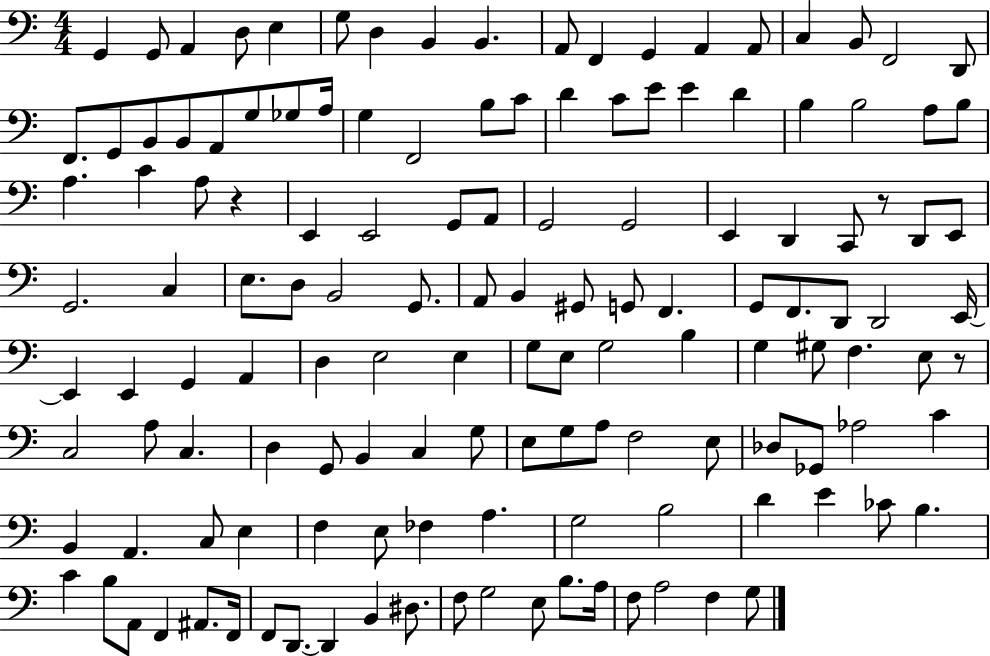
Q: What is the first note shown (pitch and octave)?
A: G2